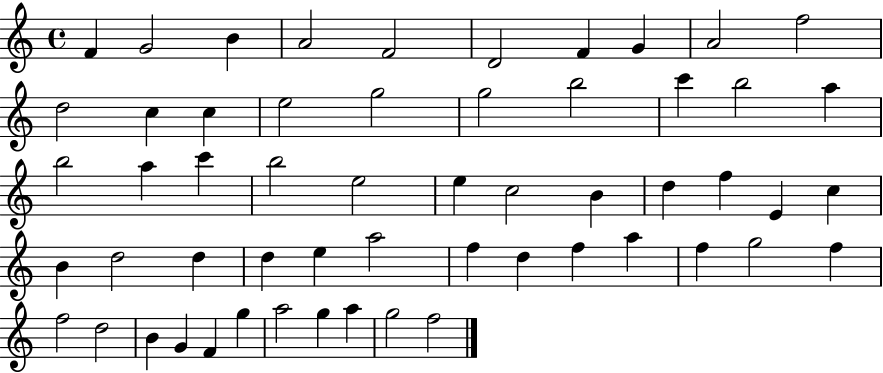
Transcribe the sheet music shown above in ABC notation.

X:1
T:
M:C
L:1/8
K:C
F2 G4 B2 | A4 F4 | D4 F2 G2 | A4 f4 |
d4 c2 c2 | e4 g4 | g4 b4 | c'2 b4 a2 |
b4 a2 c'2 | b4 e4 | e2 c4 B2 | d2 f2 E2 c2 |
B2 d4 d2 | d2 e2 a4 | f2 d2 f2 a2 | f2 g4 f2 |
f4 d4 | B2 G2 F2 g2 | a4 g2 a2 | g4 f4 |]